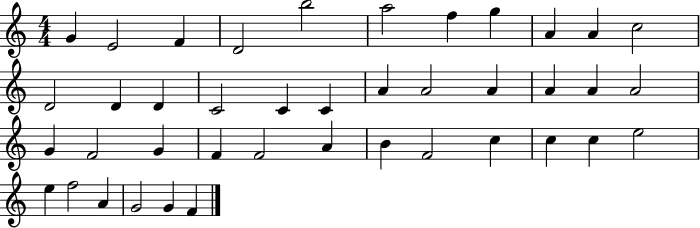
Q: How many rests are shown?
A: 0